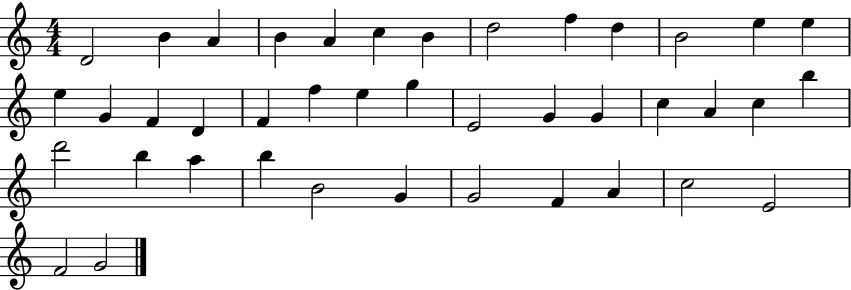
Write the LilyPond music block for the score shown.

{
  \clef treble
  \numericTimeSignature
  \time 4/4
  \key c \major
  d'2 b'4 a'4 | b'4 a'4 c''4 b'4 | d''2 f''4 d''4 | b'2 e''4 e''4 | \break e''4 g'4 f'4 d'4 | f'4 f''4 e''4 g''4 | e'2 g'4 g'4 | c''4 a'4 c''4 b''4 | \break d'''2 b''4 a''4 | b''4 b'2 g'4 | g'2 f'4 a'4 | c''2 e'2 | \break f'2 g'2 | \bar "|."
}